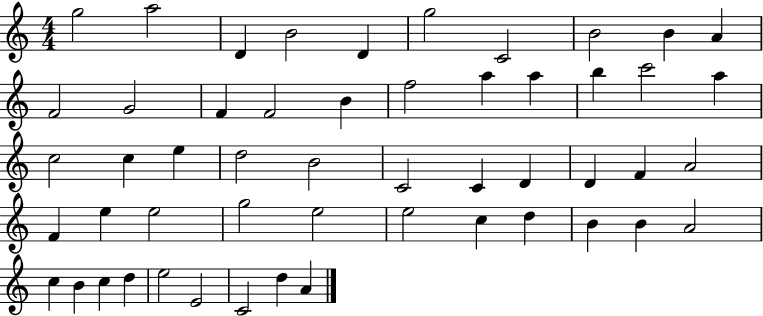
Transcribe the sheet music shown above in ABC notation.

X:1
T:
M:4/4
L:1/8
K:C
g4 a4 | D2 B4 D2 | g4 C4 | B4 B2 A2 |
F4 G4 | F2 F4 B2 | f4 a2 a2 | b2 c'4 a2 |
c4 c2 e2 | d4 B4 | C4 C2 D2 | D2 F2 A4 |
F2 e2 e4 | g4 e4 | e4 c2 d2 | B2 B2 A4 |
c2 B2 c2 d2 | e4 E4 | C4 d2 A2 |]